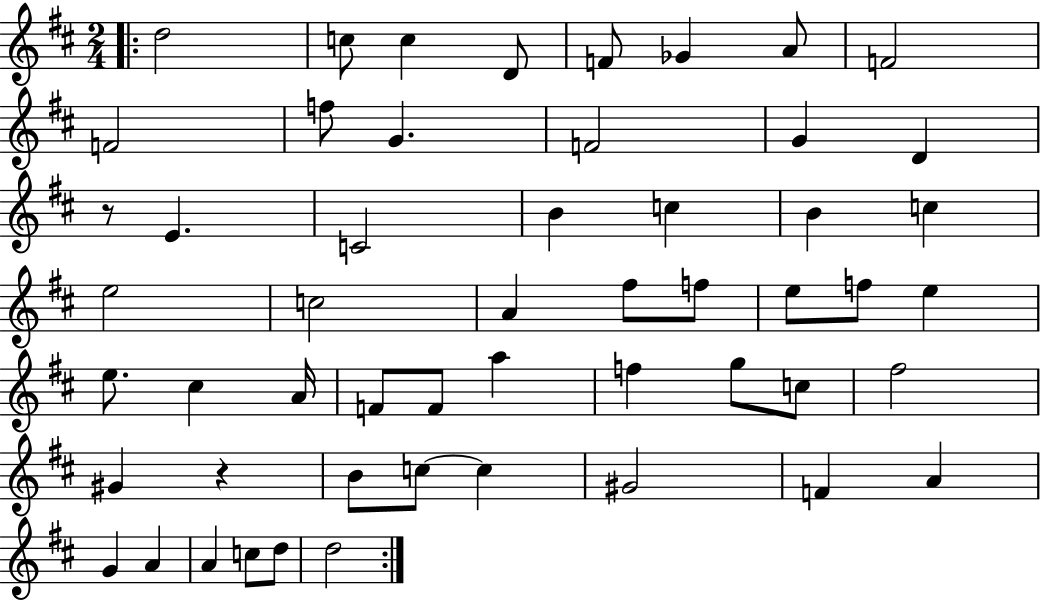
D5/h C5/e C5/q D4/e F4/e Gb4/q A4/e F4/h F4/h F5/e G4/q. F4/h G4/q D4/q R/e E4/q. C4/h B4/q C5/q B4/q C5/q E5/h C5/h A4/q F#5/e F5/e E5/e F5/e E5/q E5/e. C#5/q A4/s F4/e F4/e A5/q F5/q G5/e C5/e F#5/h G#4/q R/q B4/e C5/e C5/q G#4/h F4/q A4/q G4/q A4/q A4/q C5/e D5/e D5/h